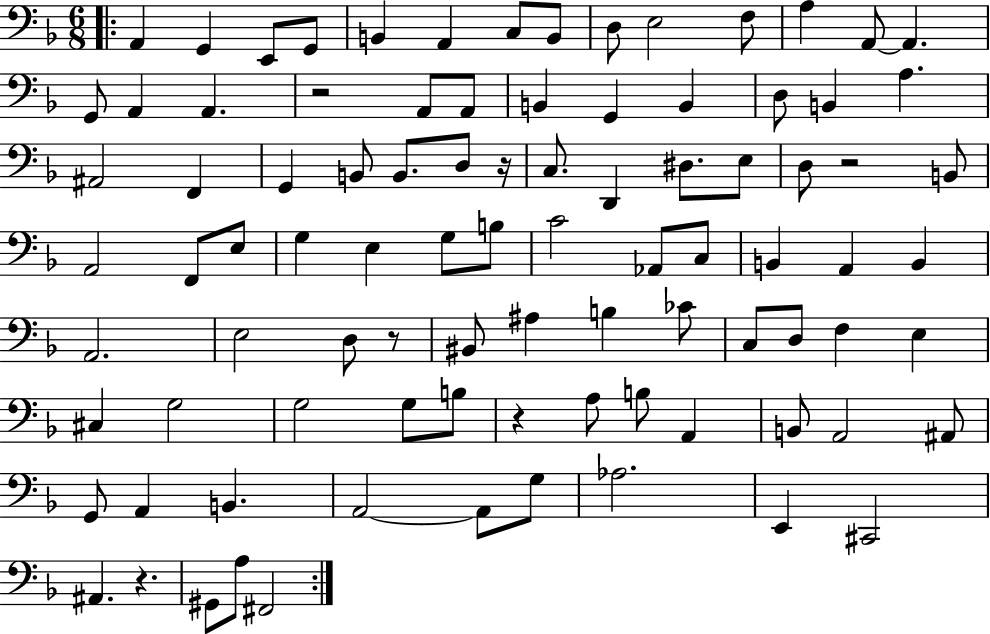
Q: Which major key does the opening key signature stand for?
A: F major